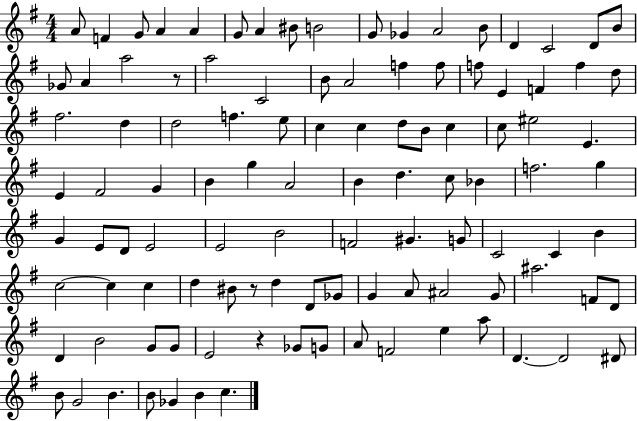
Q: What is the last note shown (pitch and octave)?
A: C5